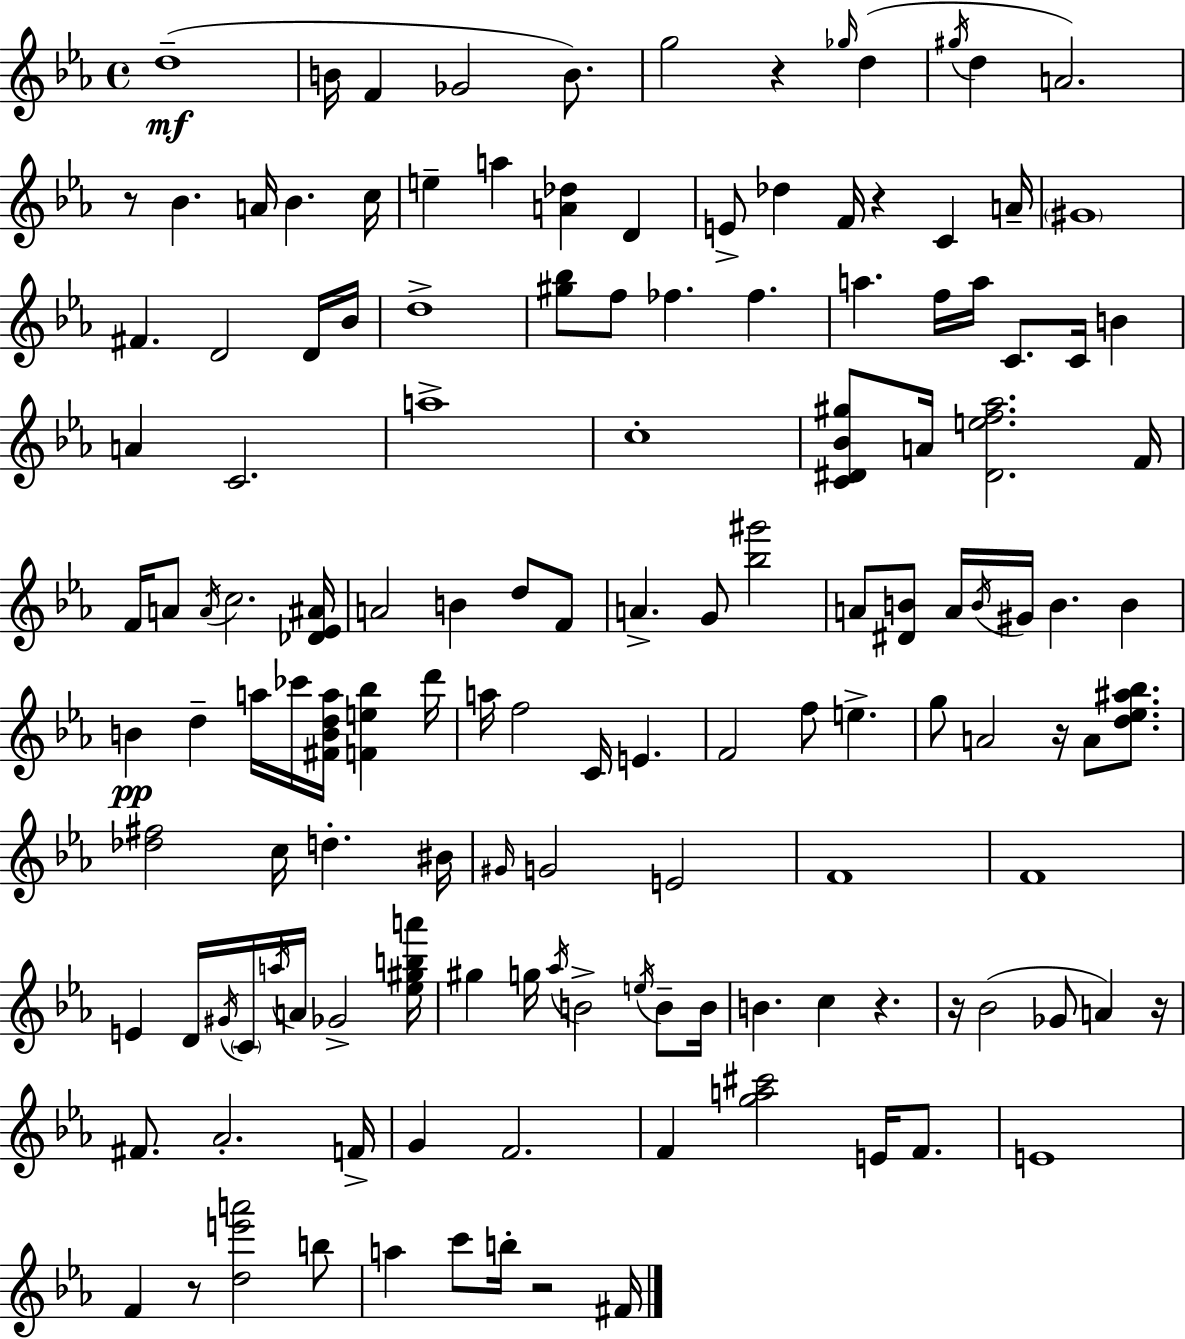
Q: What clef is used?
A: treble